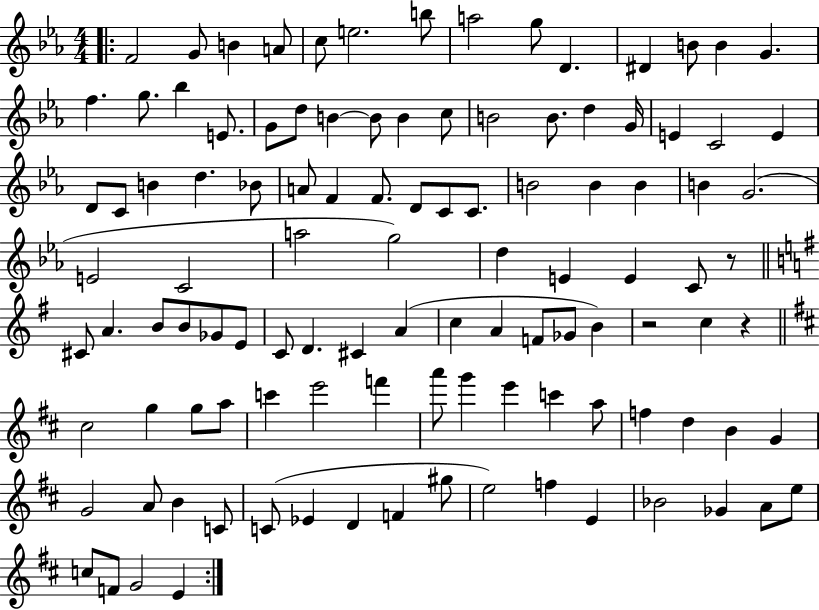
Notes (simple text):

F4/h G4/e B4/q A4/e C5/e E5/h. B5/e A5/h G5/e D4/q. D#4/q B4/e B4/q G4/q. F5/q. G5/e. Bb5/q E4/e. G4/e D5/e B4/q B4/e B4/q C5/e B4/h B4/e. D5/q G4/s E4/q C4/h E4/q D4/e C4/e B4/q D5/q. Bb4/e A4/e F4/q F4/e. D4/e C4/e C4/e. B4/h B4/q B4/q B4/q G4/h. E4/h C4/h A5/h G5/h D5/q E4/q E4/q C4/e R/e C#4/e A4/q. B4/e B4/e Gb4/e E4/e C4/e D4/q. C#4/q A4/q C5/q A4/q F4/e Gb4/e B4/q R/h C5/q R/q C#5/h G5/q G5/e A5/e C6/q E6/h F6/q A6/e G6/q E6/q C6/q A5/e F5/q D5/q B4/q G4/q G4/h A4/e B4/q C4/e C4/e Eb4/q D4/q F4/q G#5/e E5/h F5/q E4/q Bb4/h Gb4/q A4/e E5/e C5/e F4/e G4/h E4/q